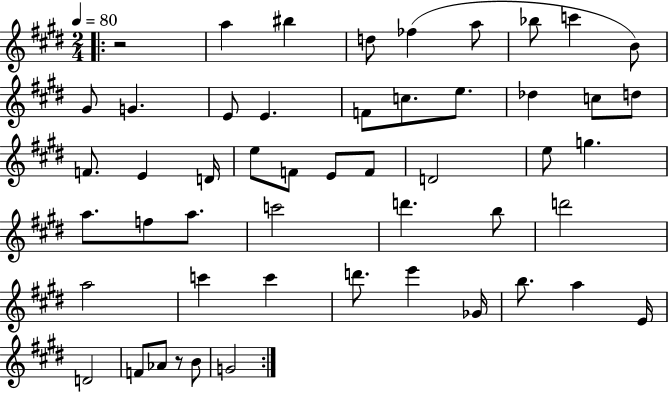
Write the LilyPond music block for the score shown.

{
  \clef treble
  \numericTimeSignature
  \time 2/4
  \key e \major
  \tempo 4 = 80
  \repeat volta 2 { \bar ".|:" r2 | a''4 bis''4 | d''8 fes''4( a''8 | bes''8 c'''4 b'8) | \break gis'8 g'4. | e'8 e'4. | f'8 c''8. e''8. | des''4 c''8 d''8 | \break f'8. e'4 d'16 | e''8 f'8 e'8 f'8 | d'2 | e''8 g''4. | \break a''8. f''8 a''8. | c'''2 | d'''4. b''8 | d'''2 | \break a''2 | c'''4 c'''4 | d'''8. e'''4 ges'16 | b''8. a''4 e'16 | \break d'2 | f'8 aes'8 r8 b'8 | g'2 | }
}